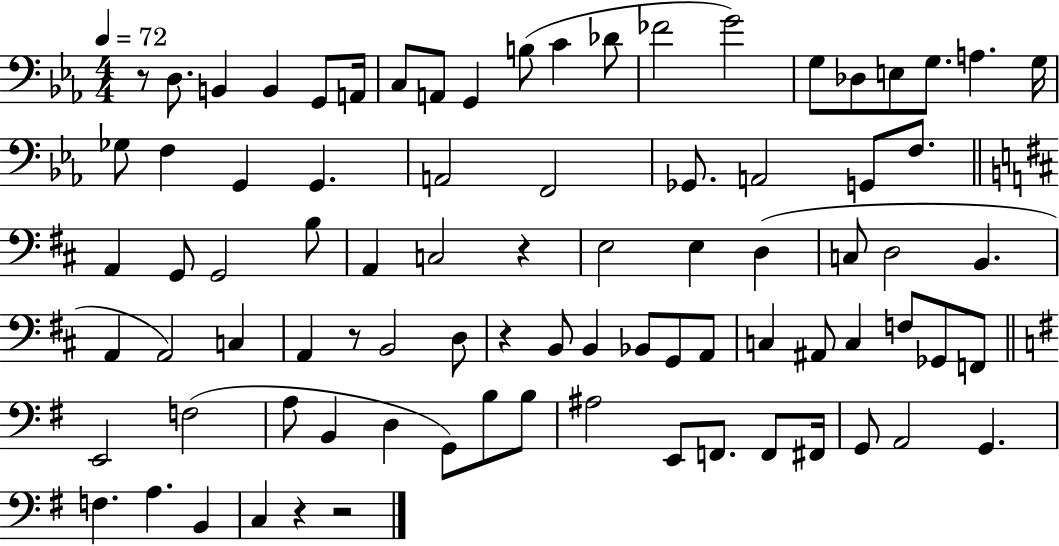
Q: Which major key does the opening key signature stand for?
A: Eb major